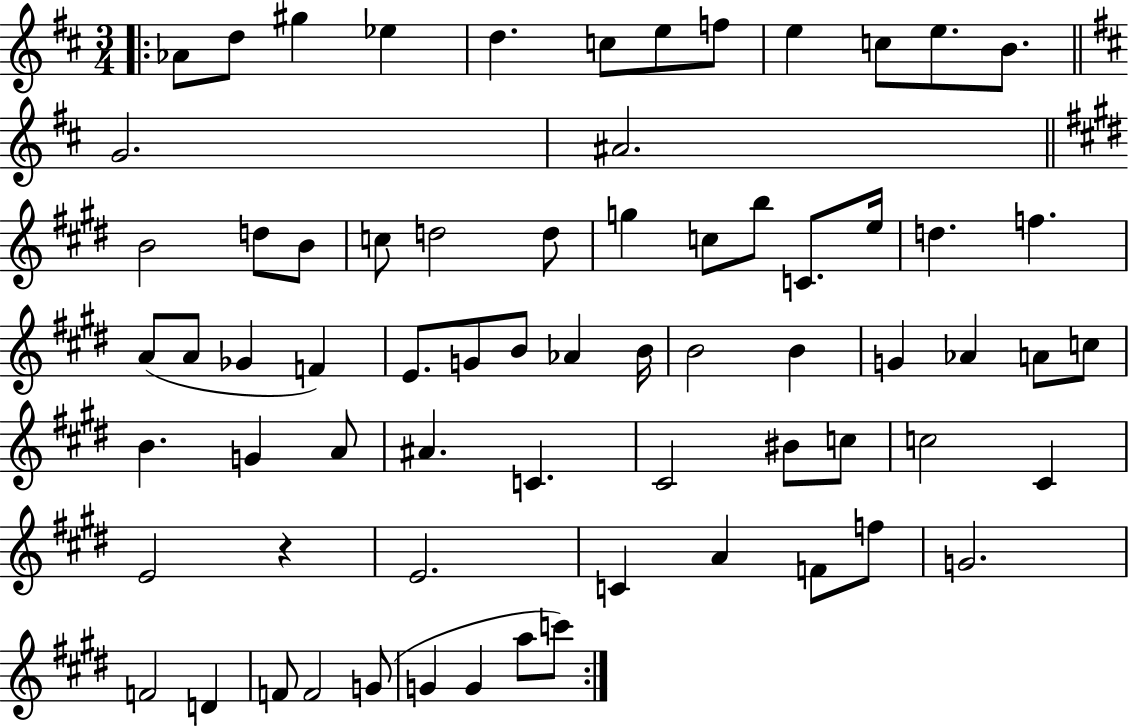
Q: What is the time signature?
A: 3/4